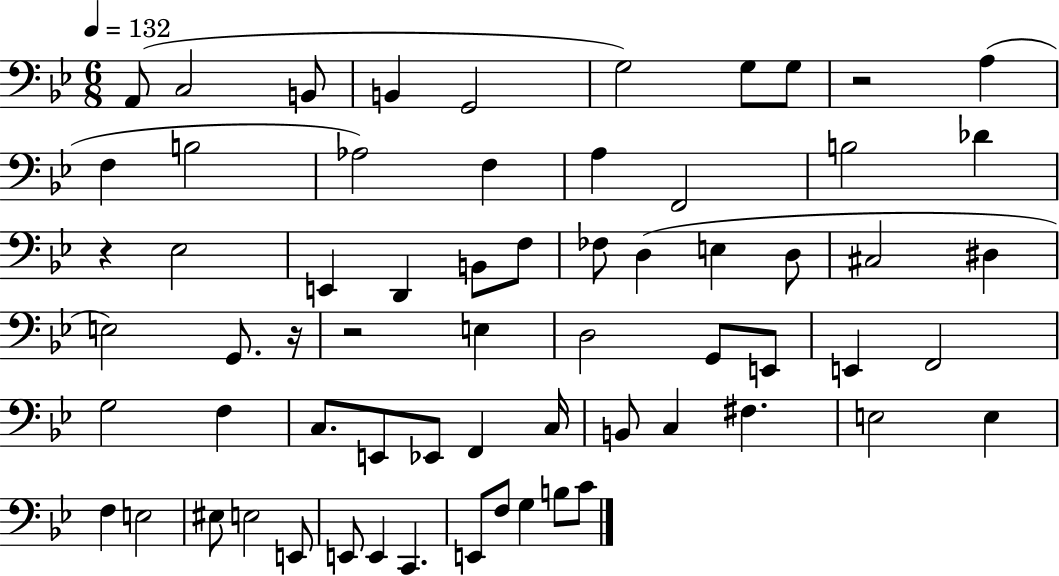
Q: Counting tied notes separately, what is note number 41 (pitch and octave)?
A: Eb2